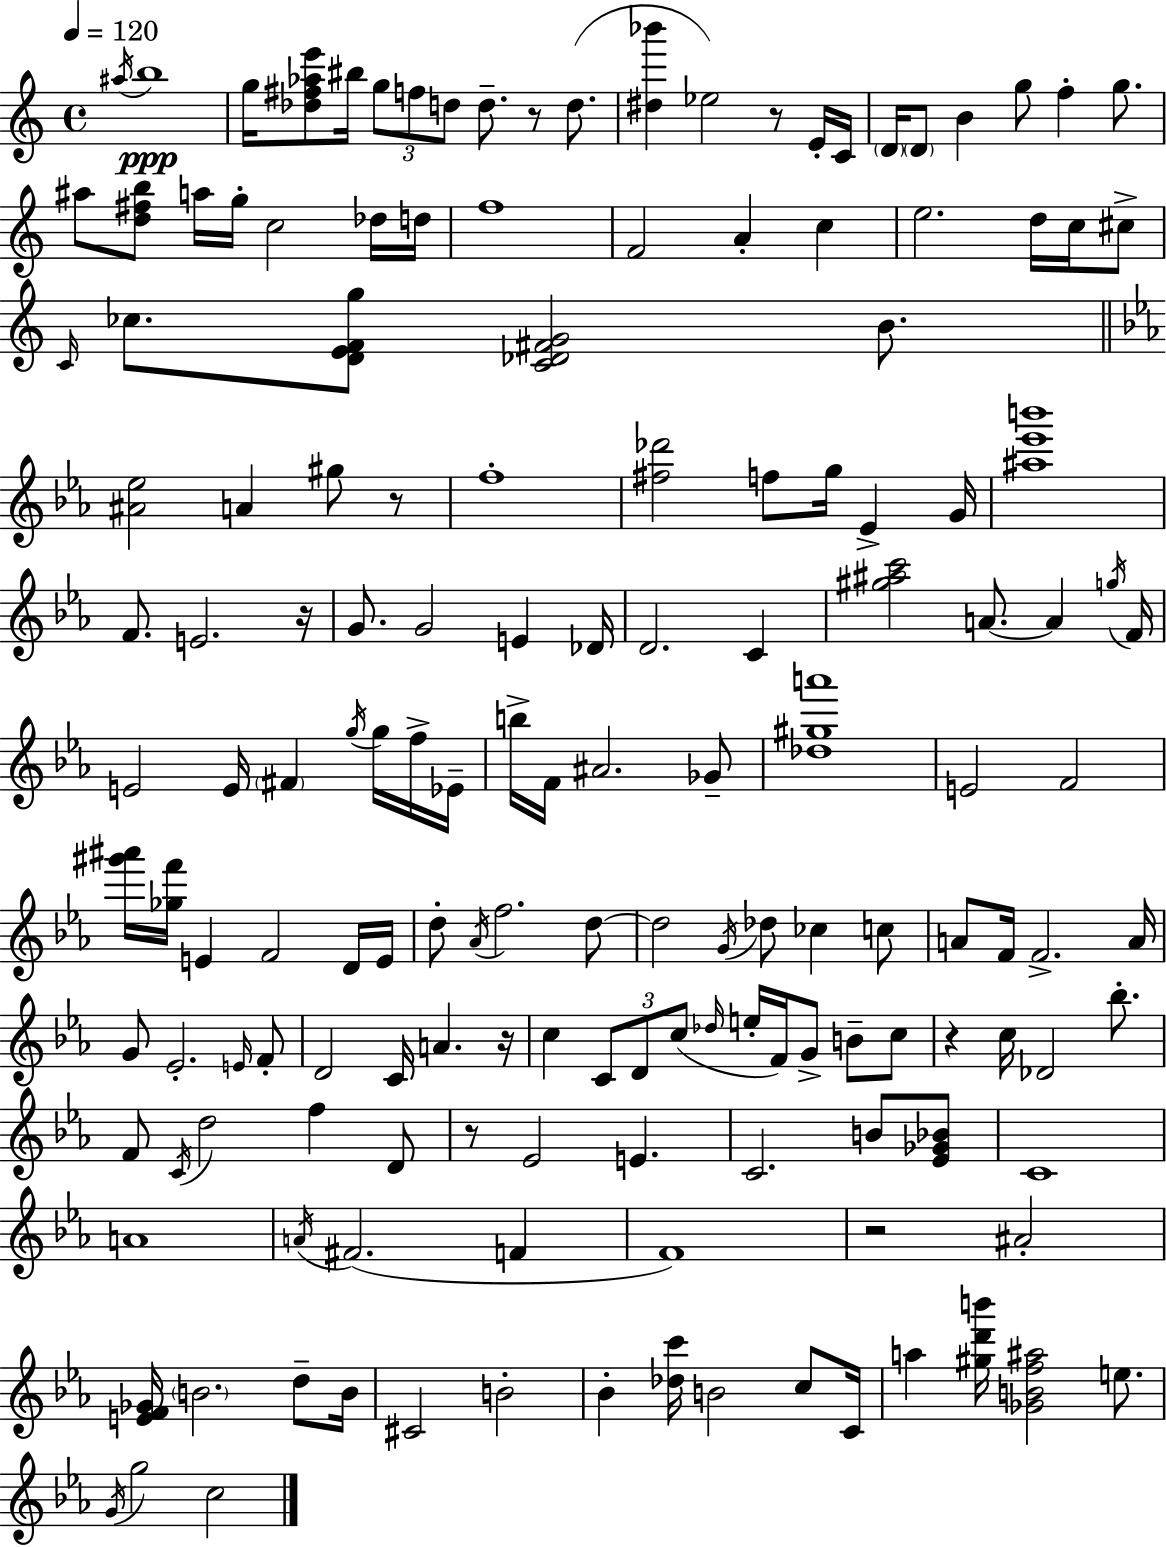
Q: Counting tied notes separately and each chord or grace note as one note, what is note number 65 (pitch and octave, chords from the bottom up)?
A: E4